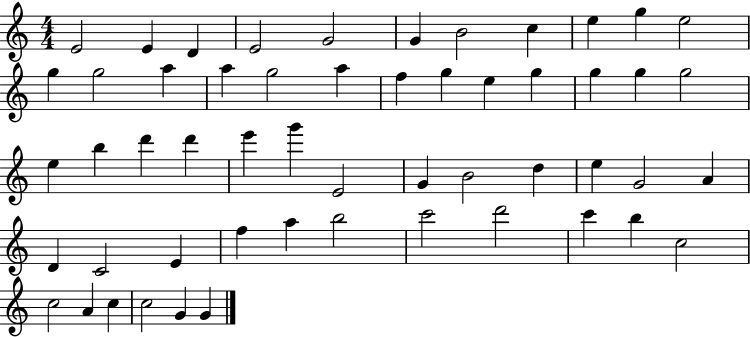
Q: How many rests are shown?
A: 0